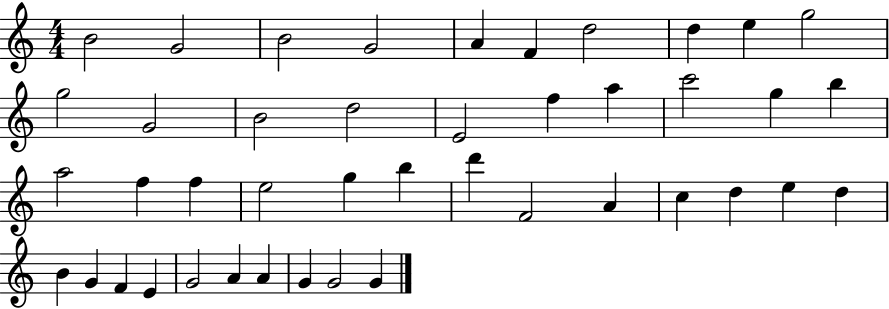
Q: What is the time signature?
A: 4/4